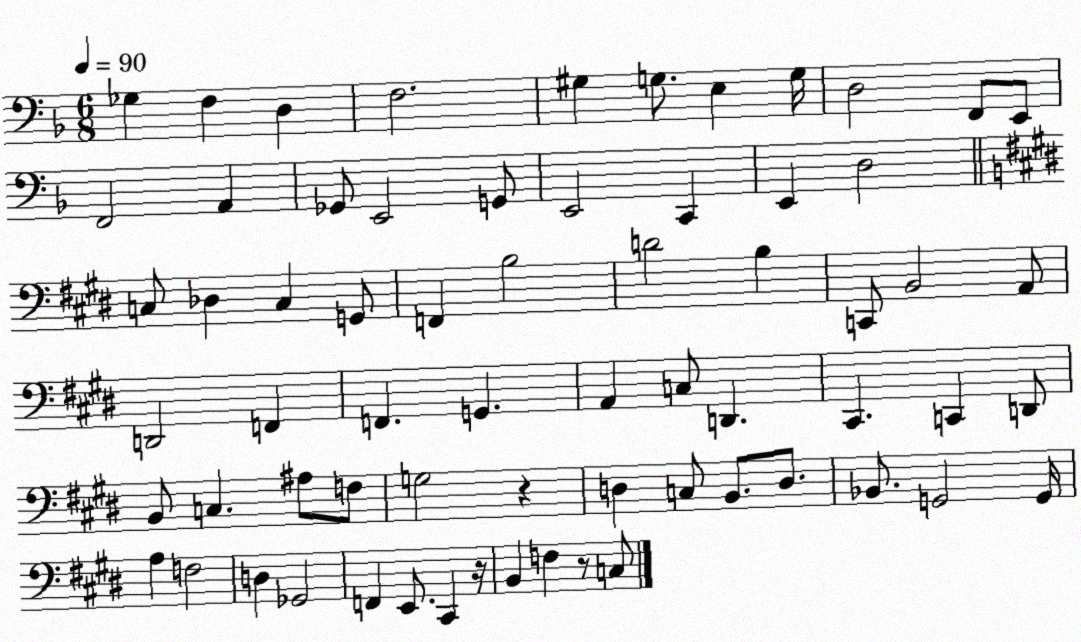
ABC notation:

X:1
T:
M:6/8
L:1/8
Q:1/4=90
K:F clef=bass
_G,2 F,2 D,2 | F,6 | ^G,2 =G,3/2 E,2 =G,/2 | D,4 F,, E,, |
F,,4 A,,2 | _G,, E,,4 =G,, | E,,4 C,,2 | E,,2 D,4 ||
K:E clef=bass
=C, _D,2 =C,2 =G,, | =F,,2 B,4 | =D4 B,2 | =C,, B,,4 A,, |
=D,,4 =F,,2 | =F,,3 =G,,3 | A,,2 =C, =D,,3 | C,,3 =C,,2 =D,, |
B,, =C,3 ^A, =F, | =G,4 z2 | =D,2 =C, B,,3/2 =D,3/2 | _B,,3/2 =G,,4 =G,,/2 |
A,2 =F,4 | =D,2 _G,,4 | =F,,2 E,,3/2 C,,2 z/2 | B,,2 =F,2 z =C, |]